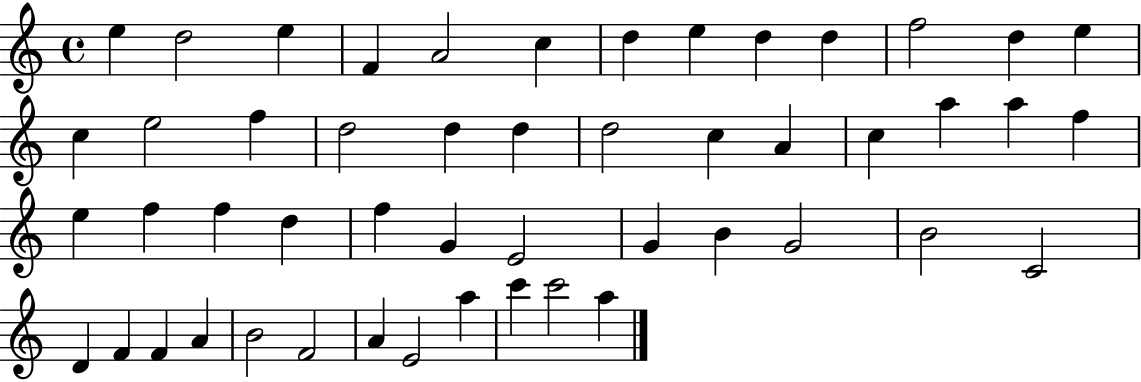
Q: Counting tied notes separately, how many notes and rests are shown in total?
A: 50